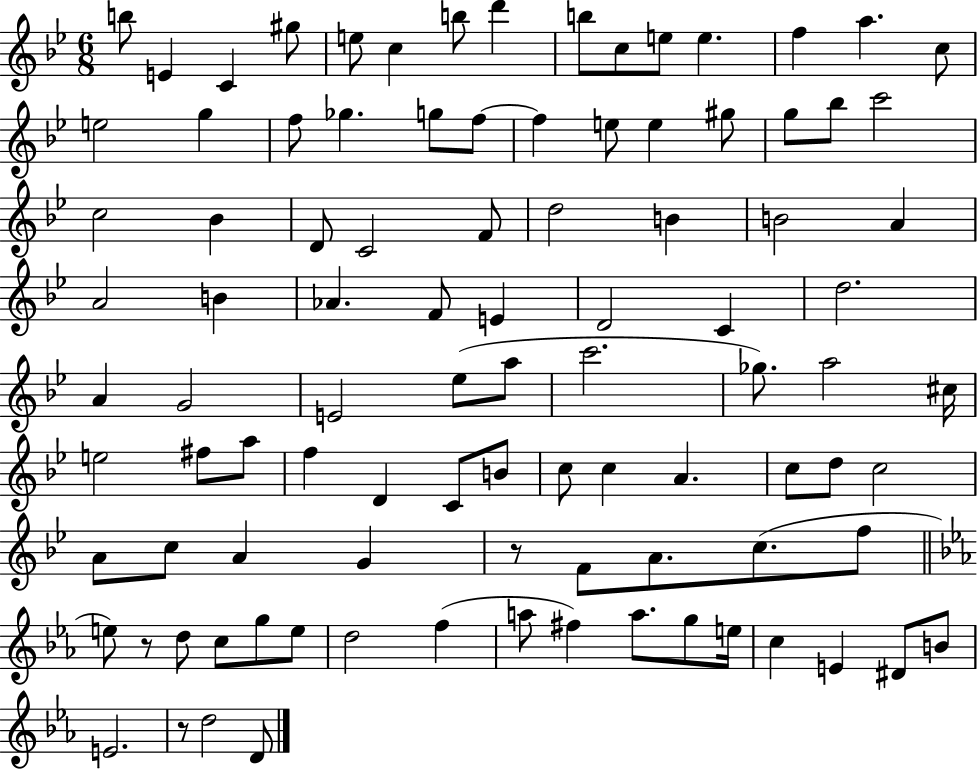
{
  \clef treble
  \numericTimeSignature
  \time 6/8
  \key bes \major
  b''8 e'4 c'4 gis''8 | e''8 c''4 b''8 d'''4 | b''8 c''8 e''8 e''4. | f''4 a''4. c''8 | \break e''2 g''4 | f''8 ges''4. g''8 f''8~ | f''4 e''8 e''4 gis''8 | g''8 bes''8 c'''2 | \break c''2 bes'4 | d'8 c'2 f'8 | d''2 b'4 | b'2 a'4 | \break a'2 b'4 | aes'4. f'8 e'4 | d'2 c'4 | d''2. | \break a'4 g'2 | e'2 ees''8( a''8 | c'''2. | ges''8.) a''2 cis''16 | \break e''2 fis''8 a''8 | f''4 d'4 c'8 b'8 | c''8 c''4 a'4. | c''8 d''8 c''2 | \break a'8 c''8 a'4 g'4 | r8 f'8 a'8. c''8.( f''8 | \bar "||" \break \key c \minor e''8) r8 d''8 c''8 g''8 e''8 | d''2 f''4( | a''8 fis''4) a''8. g''8 e''16 | c''4 e'4 dis'8 b'8 | \break e'2. | r8 d''2 d'8 | \bar "|."
}